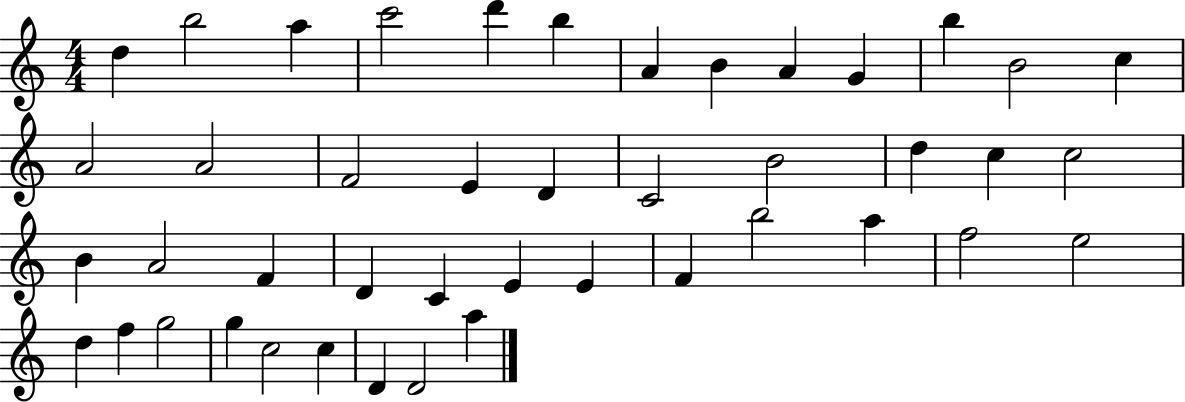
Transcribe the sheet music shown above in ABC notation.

X:1
T:
M:4/4
L:1/8
K:C
d2 b4 a2 | c'4 d'2 b2 | A2 B2 A2 G2 | b2 B4 c2 |
A4 A4 | F4 E2 D2 | C4 B4 | d2 c2 c4 |
B2 A4 F2 | D2 C2 E2 E2 | F2 b4 a2 | f4 e4 |
d2 f2 g4 | g2 c4 c2 | D2 D4 a2 |]